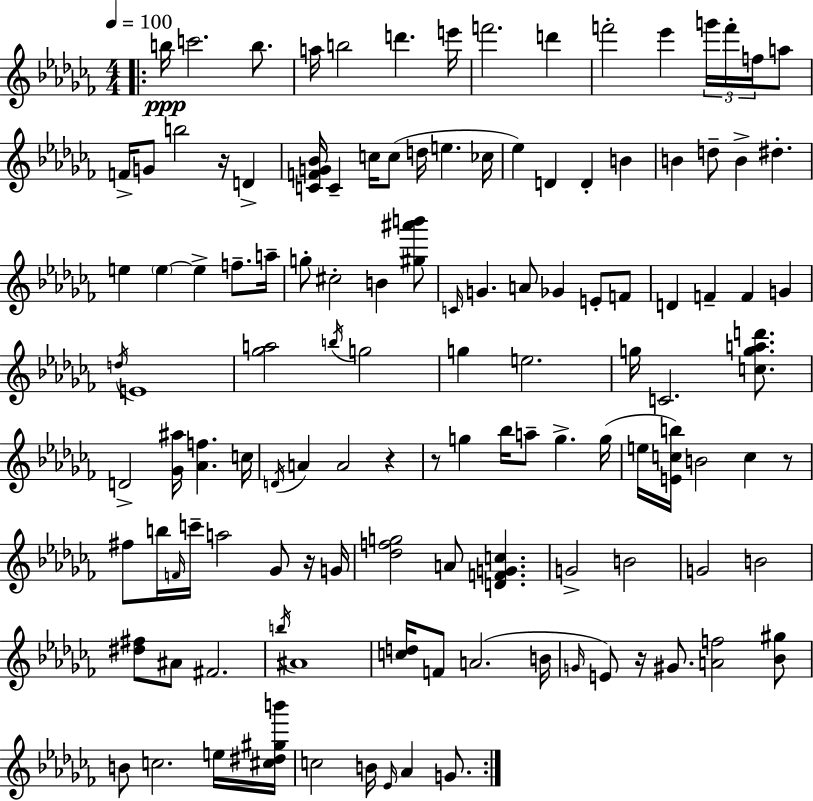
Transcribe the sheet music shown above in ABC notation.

X:1
T:
M:4/4
L:1/8
Q:1/4=100
K:Abm
|: !ppp!=b/2 =c'6 =b3/2 | =a/2 =b4 =d'3 =e'/2 | =f'6 =d'2 | .=f'4 e'2 (3=g'/2 .=f'/2 =f/2 =a |
!accent!=F/2 =G =b4 z/2 !accent!=D2 | [=C=F=GB]/2 !tenuto!=C2 =c/2 (=c =d/2 =e3 _c/2 | e2) =D2 .=D2 =B2 | =B2 !tenuto!=d !accent!=B2 .^d3 |
=e2 =e2- !accent!=e2 !tenuto!=f3/2 !tenuto!=a/2 | .=g .^c4 =B2 [^g^a'=b'] | {=C/2} =G3 =A _G2 .=E =F | =D2 !tenuto!=F2 =F2 =G2 |
{/=d/2} =E8 | [g=a]4 {/=b/2} =g4 | =g2 =e6 | =g/2 =C6 [=c=g=a=d']3/2 |
!accent!=D4 [G^a]/2 [_A=f]3 =c/2 | {/=D/2} =A2 =A4 z2 | z =g2 b/2 !tenuto!=a !accent!=g3 (=g/2 | =e/2 [=E=c=b]/2) =B4 =c2 z |
^f =b/2 {=F/2} !tenuto!=c'/2 =a4 G z/2 =G/2 | [d=f=g]4 =A [=D=F=G=c]3 | !accent!=G4 =B4 | =G4 =B4 |
[^d^f] ^A ^F6 | {/=b/2} ^A8 | [=c=d]/2 =F (=A6 =B/2 | {=G/2} =E) z/2 ^G3/2 [=A=f]4 [B^g] |
=B =c6 =e/2 [^c^d^g=b']/2 | =c4 =B/2 {E/2} A2 =G3/2 :|